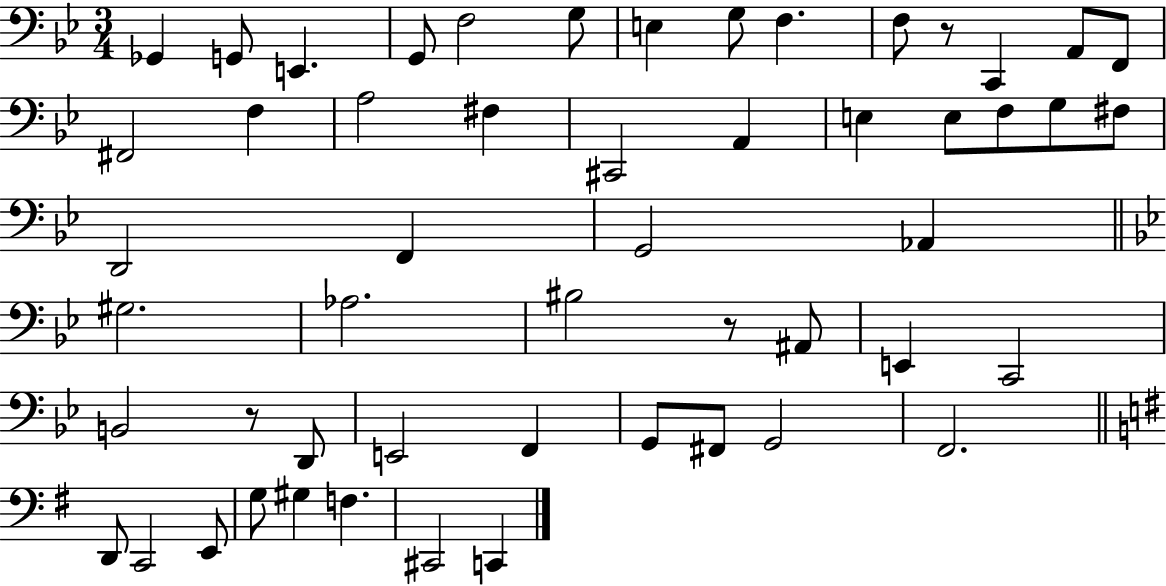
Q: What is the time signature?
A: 3/4